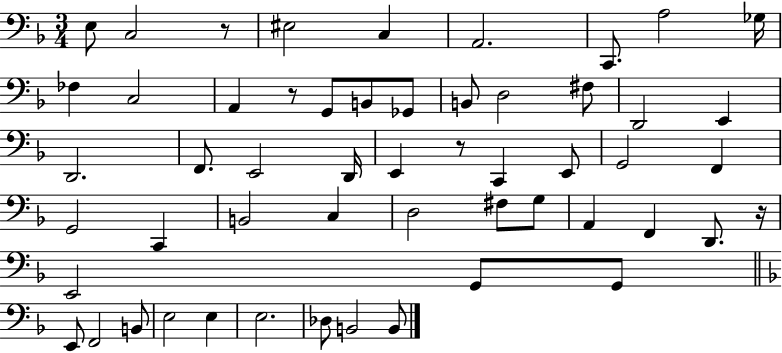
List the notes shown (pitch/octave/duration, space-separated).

E3/e C3/h R/e E#3/h C3/q A2/h. C2/e. A3/h Gb3/s Fb3/q C3/h A2/q R/e G2/e B2/e Gb2/e B2/e D3/h F#3/e D2/h E2/q D2/h. F2/e. E2/h D2/s E2/q R/e C2/q E2/e G2/h F2/q G2/h C2/q B2/h C3/q D3/h F#3/e G3/e A2/q F2/q D2/e. R/s E2/h G2/e G2/e E2/e F2/h B2/e E3/h E3/q E3/h. Db3/e B2/h B2/e